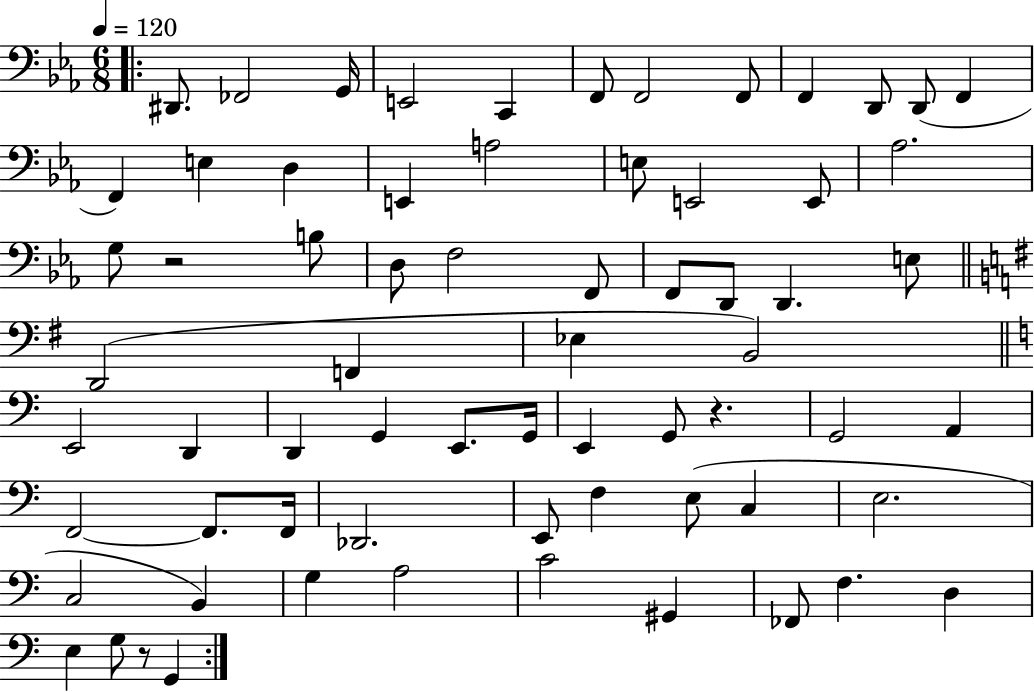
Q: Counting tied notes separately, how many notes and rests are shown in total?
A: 68